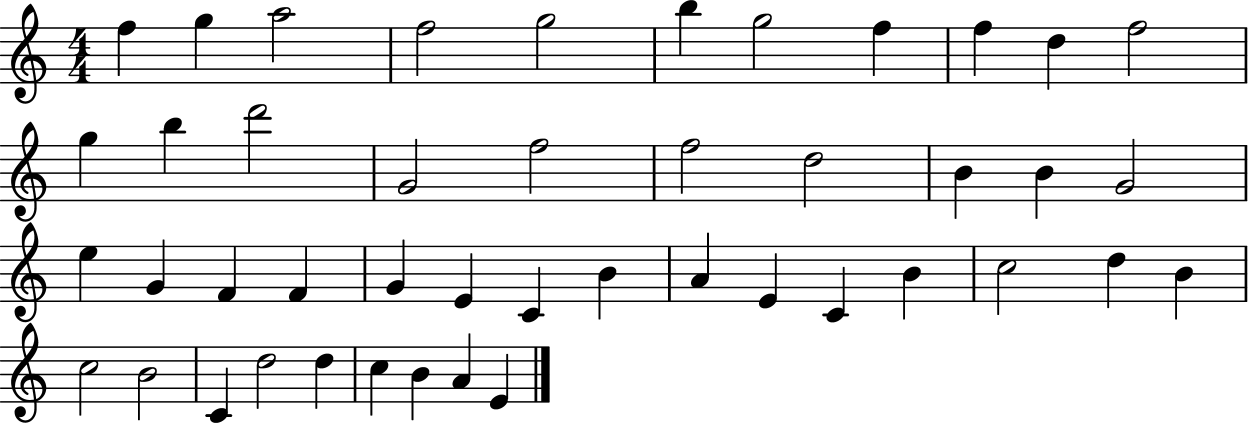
{
  \clef treble
  \numericTimeSignature
  \time 4/4
  \key c \major
  f''4 g''4 a''2 | f''2 g''2 | b''4 g''2 f''4 | f''4 d''4 f''2 | \break g''4 b''4 d'''2 | g'2 f''2 | f''2 d''2 | b'4 b'4 g'2 | \break e''4 g'4 f'4 f'4 | g'4 e'4 c'4 b'4 | a'4 e'4 c'4 b'4 | c''2 d''4 b'4 | \break c''2 b'2 | c'4 d''2 d''4 | c''4 b'4 a'4 e'4 | \bar "|."
}